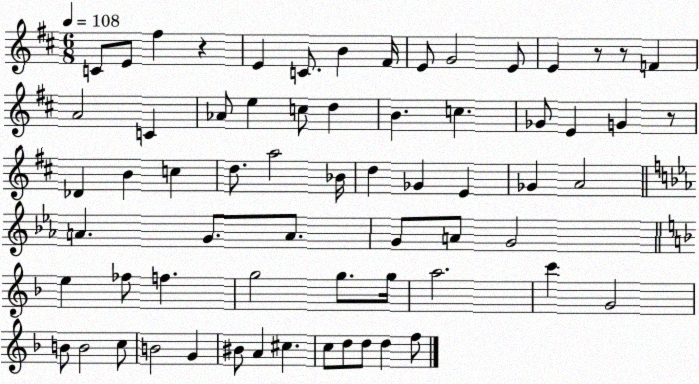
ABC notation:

X:1
T:
M:6/8
L:1/8
Q:1/4=108
K:D
=C E f2 z2 | E2 =C3/2 B2 F/2 | E G4 E | E2 z z =F2 |
A4 =C2 | _A e2 =c d2 | B3 =c3 | _G E2 =G2 z |
_D2 B2 =c2 | d3/2 a4 _B/2 | d2 _G2 E2 | _G2 A4 ||
K:Cm
=A3 G3/2 =A3/2 | G =A G4 ||
K:Dm
e2 _f =f3 | g4 g3/2 g/2 | a6 | c'2 G4 |
=B =B4 c | =B4 G2 | ^B A2 ^c3 | c d d d2 f |]